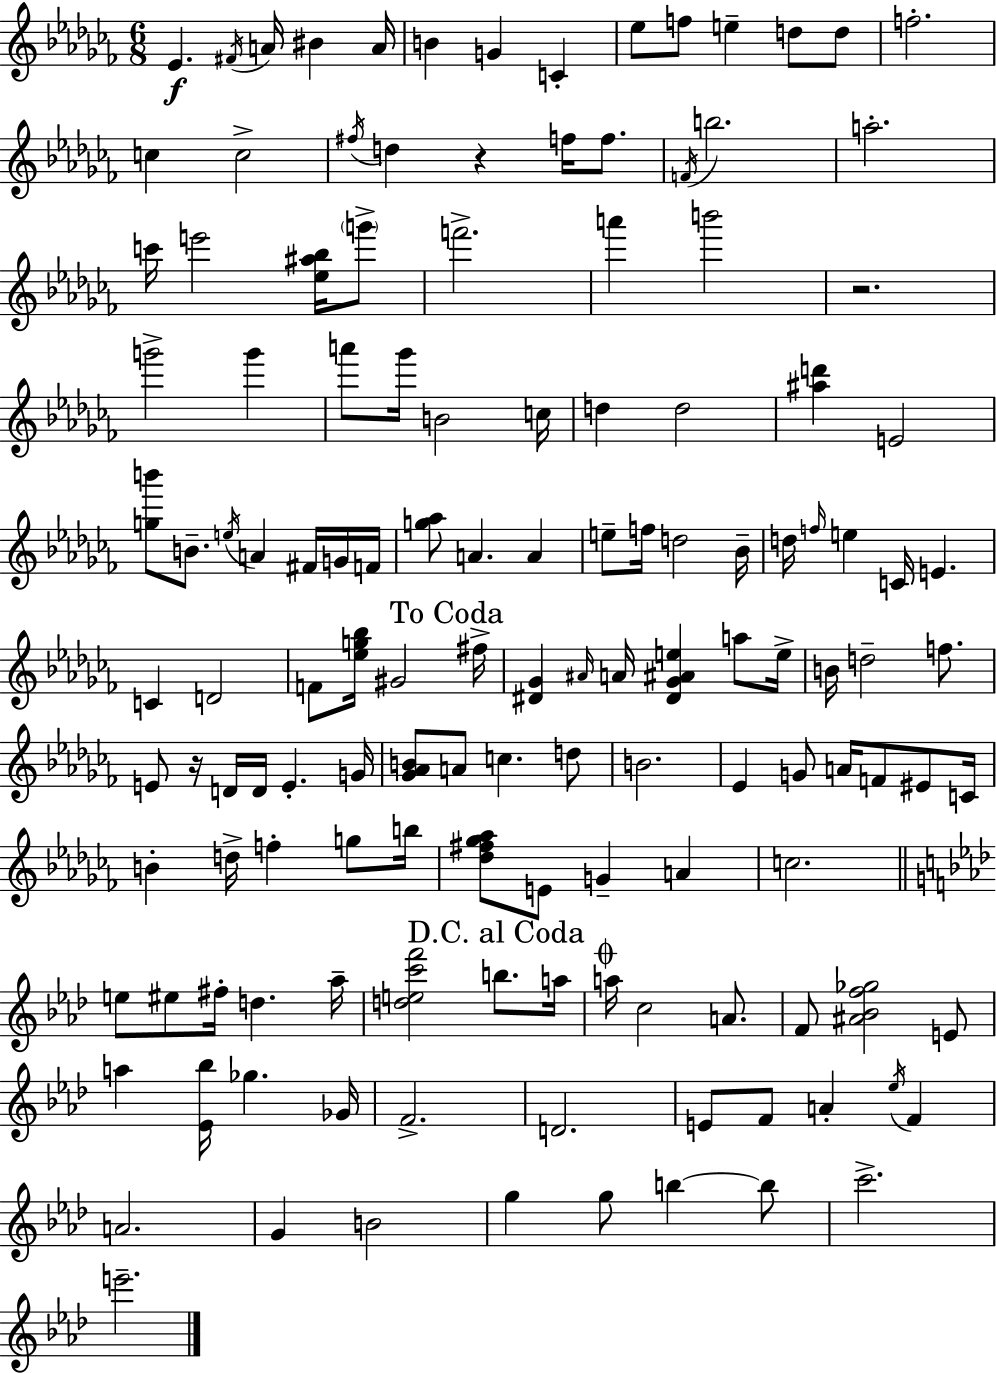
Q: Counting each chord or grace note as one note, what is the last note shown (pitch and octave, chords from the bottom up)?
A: E6